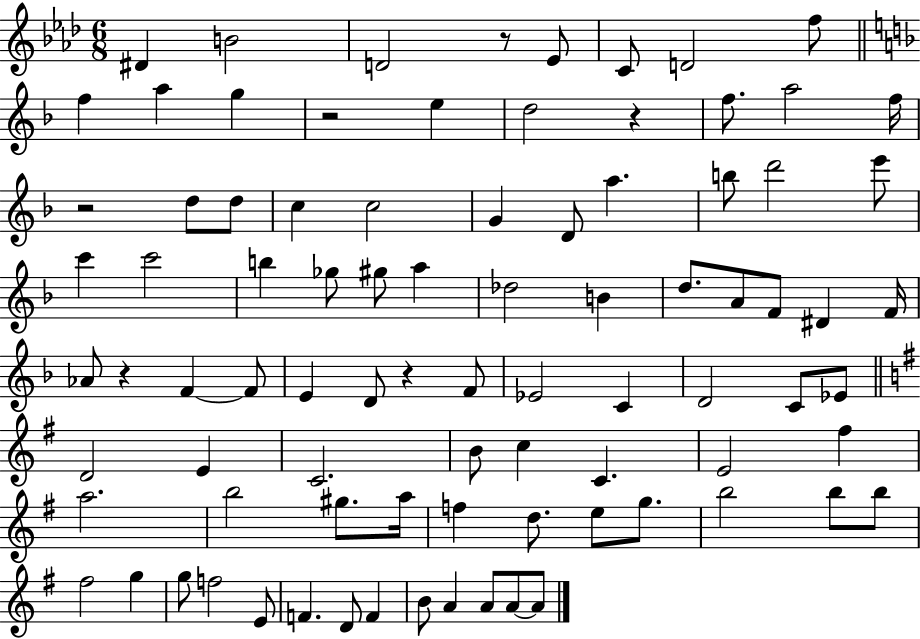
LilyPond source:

{
  \clef treble
  \numericTimeSignature
  \time 6/8
  \key aes \major
  dis'4 b'2 | d'2 r8 ees'8 | c'8 d'2 f''8 | \bar "||" \break \key f \major f''4 a''4 g''4 | r2 e''4 | d''2 r4 | f''8. a''2 f''16 | \break r2 d''8 d''8 | c''4 c''2 | g'4 d'8 a''4. | b''8 d'''2 e'''8 | \break c'''4 c'''2 | b''4 ges''8 gis''8 a''4 | des''2 b'4 | d''8. a'8 f'8 dis'4 f'16 | \break aes'8 r4 f'4~ f'8 | e'4 d'8 r4 f'8 | ees'2 c'4 | d'2 c'8 ees'8 | \break \bar "||" \break \key g \major d'2 e'4 | c'2. | b'8 c''4 c'4. | e'2 fis''4 | \break a''2. | b''2 gis''8. a''16 | f''4 d''8. e''8 g''8. | b''2 b''8 b''8 | \break fis''2 g''4 | g''8 f''2 e'8 | f'4. d'8 f'4 | b'8 a'4 a'8 a'8~ a'8 | \break \bar "|."
}